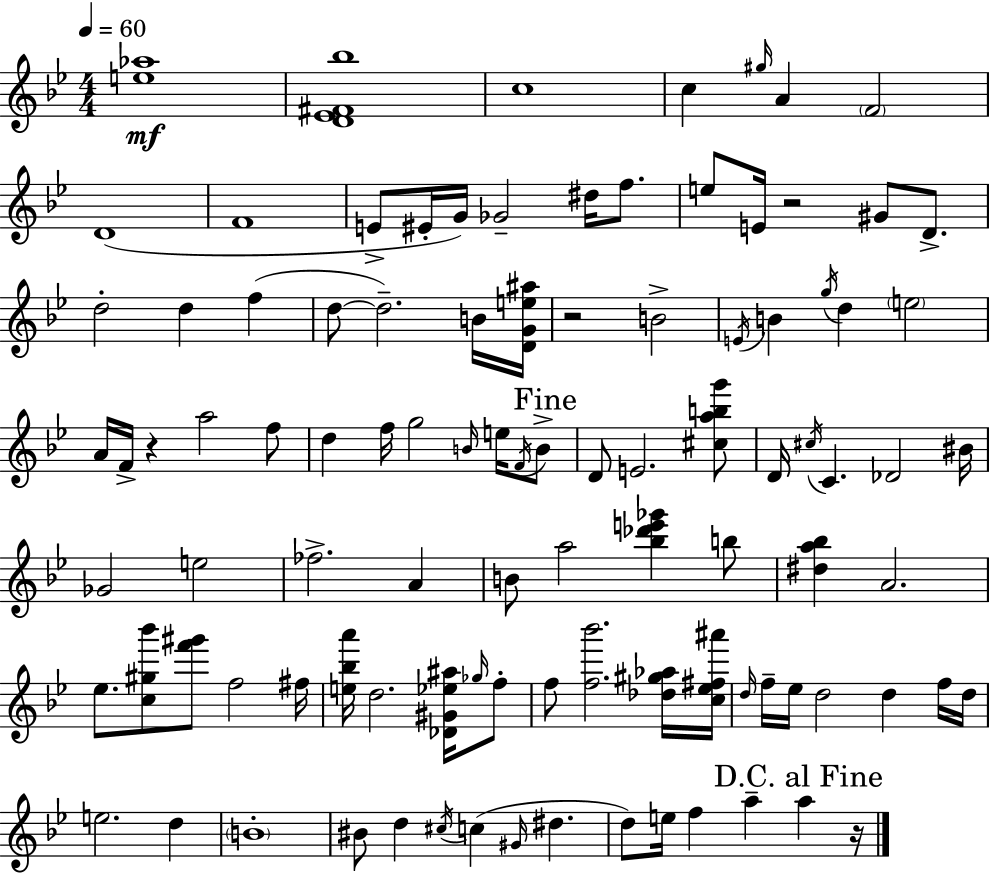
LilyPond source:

{
  \clef treble
  \numericTimeSignature
  \time 4/4
  \key bes \major
  \tempo 4 = 60
  <e'' aes''>1\mf | <d' ees' fis' bes''>1 | c''1 | c''4 \grace { gis''16 } a'4 \parenthesize f'2 | \break d'1( | f'1 | e'8-> eis'16-. g'16) ges'2-- dis''16 f''8. | e''8 e'16 r2 gis'8 d'8.-> | \break d''2-. d''4 f''4( | d''8~ d''2.--) b'16 <d' g' e'' ais''>16 | r2 b'2-> | \acciaccatura { e'16 } b'4 \acciaccatura { g''16 } d''4 \parenthesize e''2 | \break a'16 f'16-> r4 a''2 f''8 | d''4 f''16 g''2 \grace { b'16 } e''16 \acciaccatura { f'16 } b'8-> | \once \override Score.RehearsalMark.break-visibility = #begin-of-line-invisible \once \override Score.RehearsalMark.self-alignment-X = #RIGHT \mark "Fine" d'8 e'2. <cis'' a'' b'' g'''>8 | d'16 \acciaccatura { cis''16 } c'4. des'2 bis'16 | \break ges'2 e''2 | fes''2.-> a'4 | b'8 a''2 <bes'' des''' e''' ges'''>4 b''8 | <dis'' a'' bes''>4 a'2. | \break ees''8. <c'' gis'' bes'''>8 <f''' gis'''>8 f''2 fis''16 | <e'' bes'' a'''>16 d''2. <des' gis' ees'' ais''>16 \grace { ges''16 } f''8-. | f''8 <f'' bes'''>2. <des'' gis'' aes''>16 <c'' ees'' fis'' ais'''>16 | \grace { d''16 } f''16-- ees''16 d''2 d''4 f''16 d''16 | \break e''2. d''4 | \parenthesize b'1-. | bis'8 d''4 \acciaccatura { cis''16 }( c''4 \grace { gis'16 } dis''4. | d''8) e''16 f''4 a''4-- a''4 r16 | \break \once \override Score.RehearsalMark.break-visibility = #begin-of-line-invisible \once \override Score.RehearsalMark.self-alignment-X = #RIGHT \mark "D.C. al Fine" \bar "|."
}